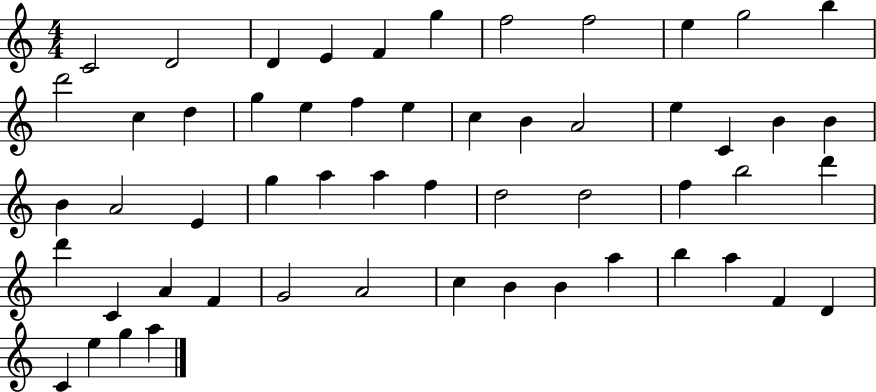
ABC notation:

X:1
T:
M:4/4
L:1/8
K:C
C4 D4 | D2 E2 F2 g2 | f4 f4 | e2 g4 b2 |
d'4 c2 d2 | g2 e2 f2 e2 | c2 B2 A4 | e2 C2 B2 B2 |
B2 A4 E2 | g2 a2 a2 f2 | d4 d4 | f2 b4 d'2 |
d'2 C2 A2 F2 | G4 A4 | c2 B2 B2 a2 | b2 a2 F2 D2 |
C2 e2 g2 a2 |]